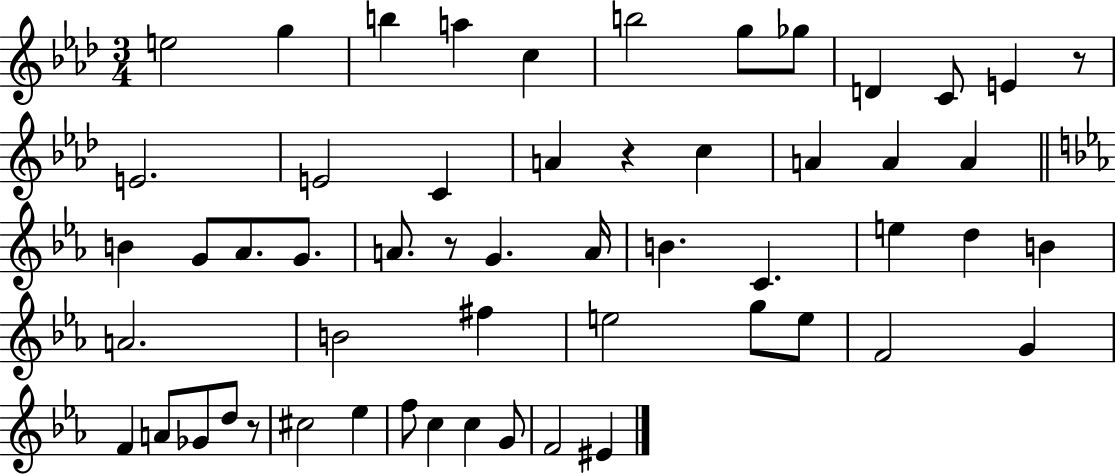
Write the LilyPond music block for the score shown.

{
  \clef treble
  \numericTimeSignature
  \time 3/4
  \key aes \major
  e''2 g''4 | b''4 a''4 c''4 | b''2 g''8 ges''8 | d'4 c'8 e'4 r8 | \break e'2. | e'2 c'4 | a'4 r4 c''4 | a'4 a'4 a'4 | \break \bar "||" \break \key c \minor b'4 g'8 aes'8. g'8. | a'8. r8 g'4. a'16 | b'4. c'4. | e''4 d''4 b'4 | \break a'2. | b'2 fis''4 | e''2 g''8 e''8 | f'2 g'4 | \break f'4 a'8 ges'8 d''8 r8 | cis''2 ees''4 | f''8 c''4 c''4 g'8 | f'2 eis'4 | \break \bar "|."
}